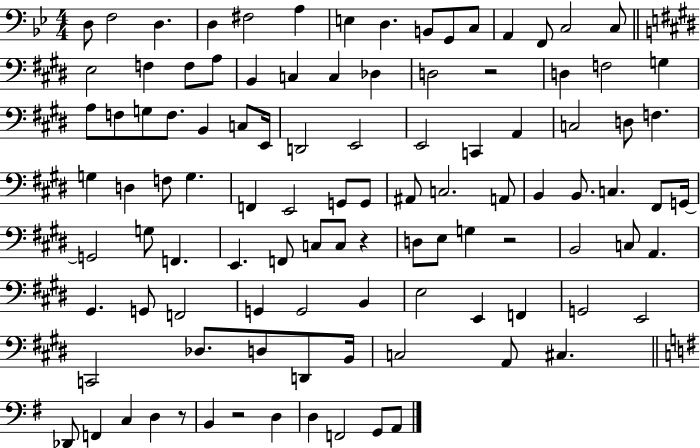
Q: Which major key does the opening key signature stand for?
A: Bb major